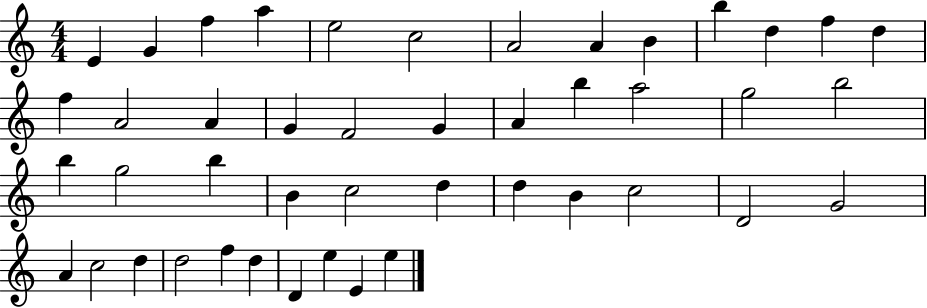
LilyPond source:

{
  \clef treble
  \numericTimeSignature
  \time 4/4
  \key c \major
  e'4 g'4 f''4 a''4 | e''2 c''2 | a'2 a'4 b'4 | b''4 d''4 f''4 d''4 | \break f''4 a'2 a'4 | g'4 f'2 g'4 | a'4 b''4 a''2 | g''2 b''2 | \break b''4 g''2 b''4 | b'4 c''2 d''4 | d''4 b'4 c''2 | d'2 g'2 | \break a'4 c''2 d''4 | d''2 f''4 d''4 | d'4 e''4 e'4 e''4 | \bar "|."
}